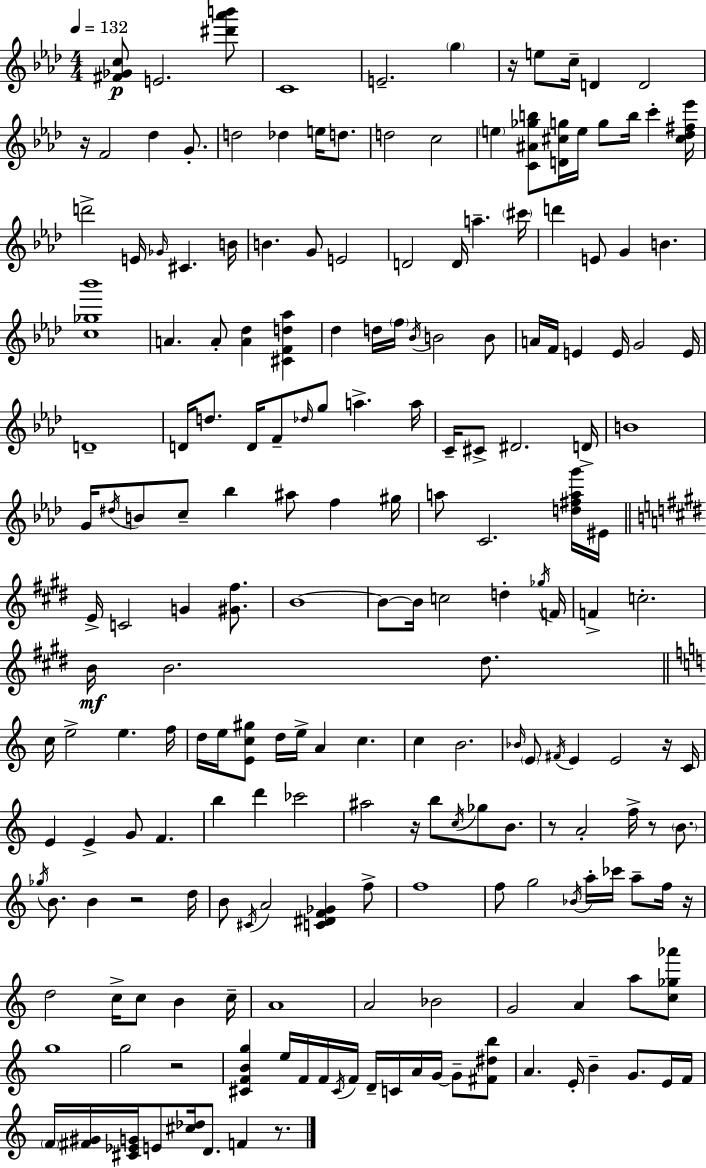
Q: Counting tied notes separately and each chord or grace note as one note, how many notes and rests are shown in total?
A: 202